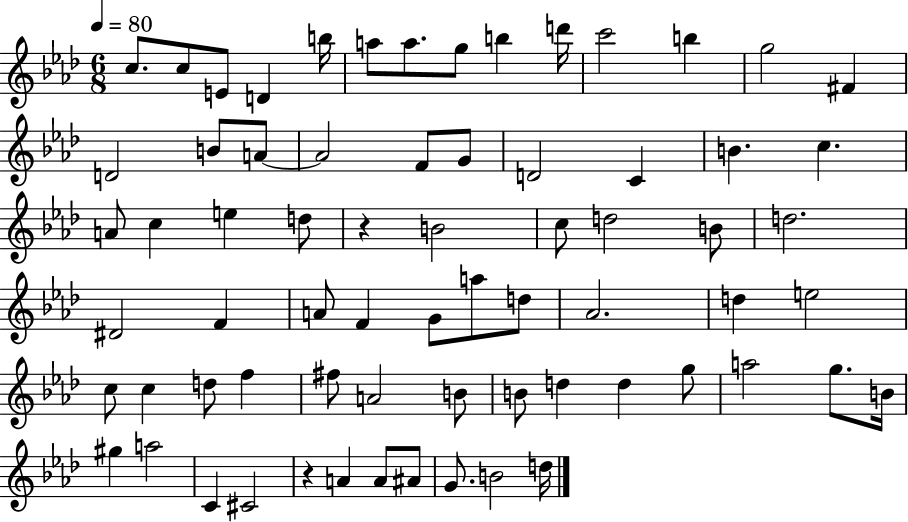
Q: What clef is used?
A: treble